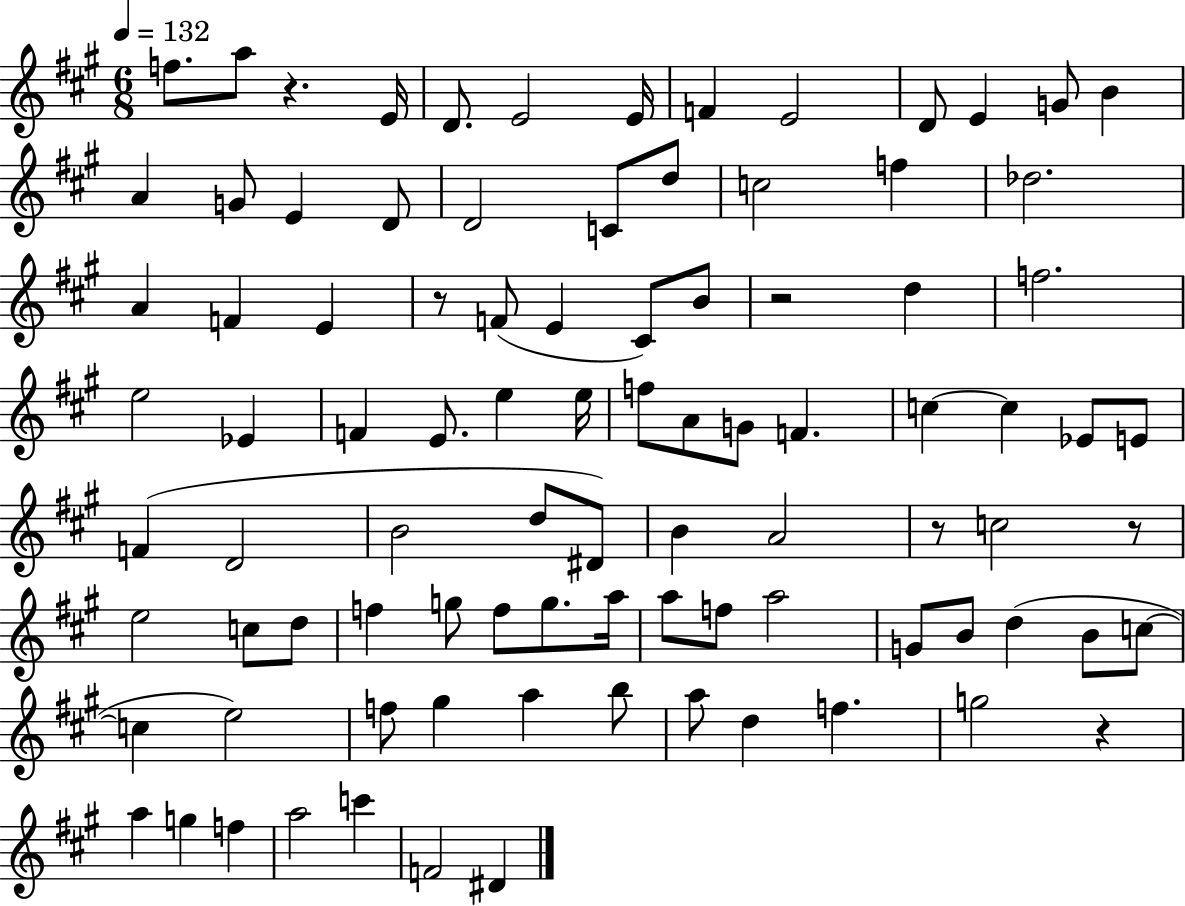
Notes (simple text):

F5/e. A5/e R/q. E4/s D4/e. E4/h E4/s F4/q E4/h D4/e E4/q G4/e B4/q A4/q G4/e E4/q D4/e D4/h C4/e D5/e C5/h F5/q Db5/h. A4/q F4/q E4/q R/e F4/e E4/q C#4/e B4/e R/h D5/q F5/h. E5/h Eb4/q F4/q E4/e. E5/q E5/s F5/e A4/e G4/e F4/q. C5/q C5/q Eb4/e E4/e F4/q D4/h B4/h D5/e D#4/e B4/q A4/h R/e C5/h R/e E5/h C5/e D5/e F5/q G5/e F5/e G5/e. A5/s A5/e F5/e A5/h G4/e B4/e D5/q B4/e C5/e C5/q E5/h F5/e G#5/q A5/q B5/e A5/e D5/q F5/q. G5/h R/q A5/q G5/q F5/q A5/h C6/q F4/h D#4/q